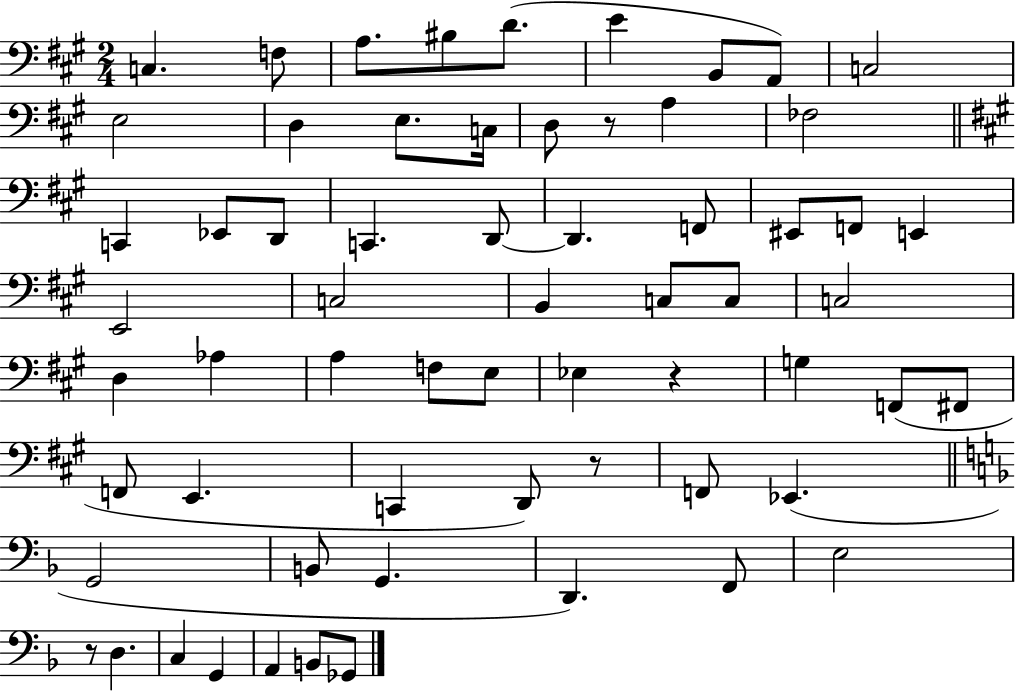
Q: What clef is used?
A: bass